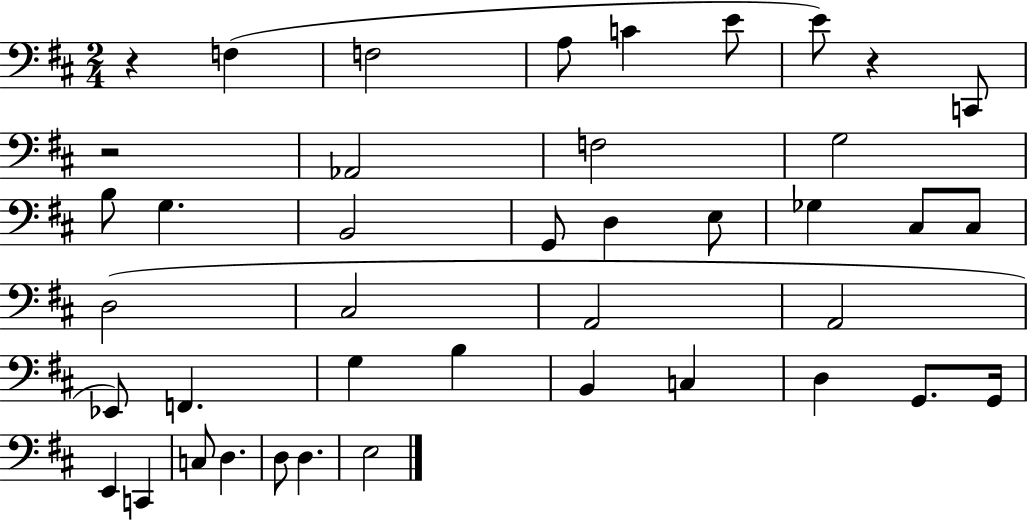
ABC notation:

X:1
T:
M:2/4
L:1/8
K:D clef=bass
z2 (=F,2 | =F,4 | A, =C2 E | E) z2 =C,, |
z4 | _A,,4 | =F,4 | G,4 |
B, G,3 | B,,4 | G,, D,2 E, | _G,2 C, C, |
(D,4 | C,4 | A,,4 | A,,4 |
_E,,) =F,,3 | G,2 B,2 | B,,2 =C,2 | D,2 G,,3/2 G,,/2 |
E,,2 =C,,2 | =C, D,3 | D, D,3 | E,4 |]